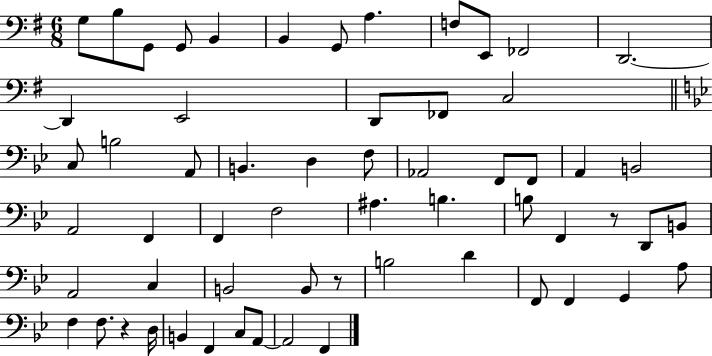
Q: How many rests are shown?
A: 3